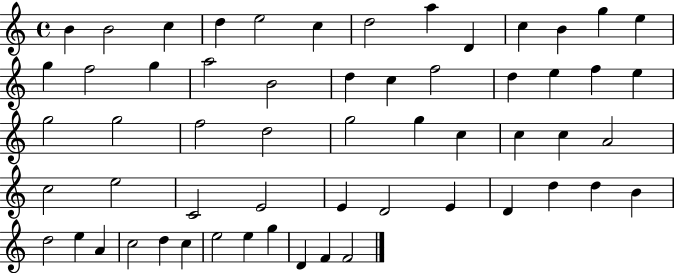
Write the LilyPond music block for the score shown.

{
  \clef treble
  \time 4/4
  \defaultTimeSignature
  \key c \major
  b'4 b'2 c''4 | d''4 e''2 c''4 | d''2 a''4 d'4 | c''4 b'4 g''4 e''4 | \break g''4 f''2 g''4 | a''2 b'2 | d''4 c''4 f''2 | d''4 e''4 f''4 e''4 | \break g''2 g''2 | f''2 d''2 | g''2 g''4 c''4 | c''4 c''4 a'2 | \break c''2 e''2 | c'2 e'2 | e'4 d'2 e'4 | d'4 d''4 d''4 b'4 | \break d''2 e''4 a'4 | c''2 d''4 c''4 | e''2 e''4 g''4 | d'4 f'4 f'2 | \break \bar "|."
}